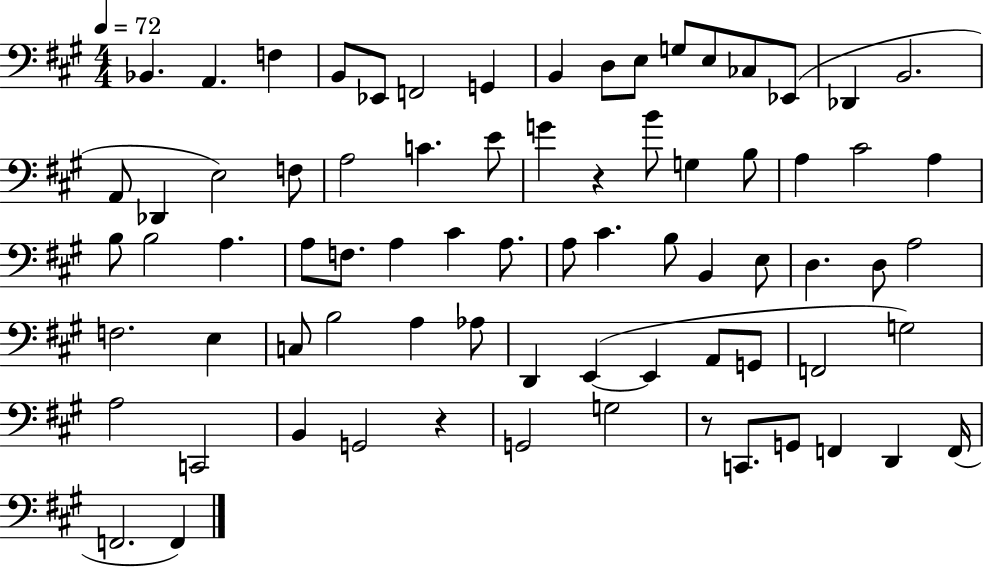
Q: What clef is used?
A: bass